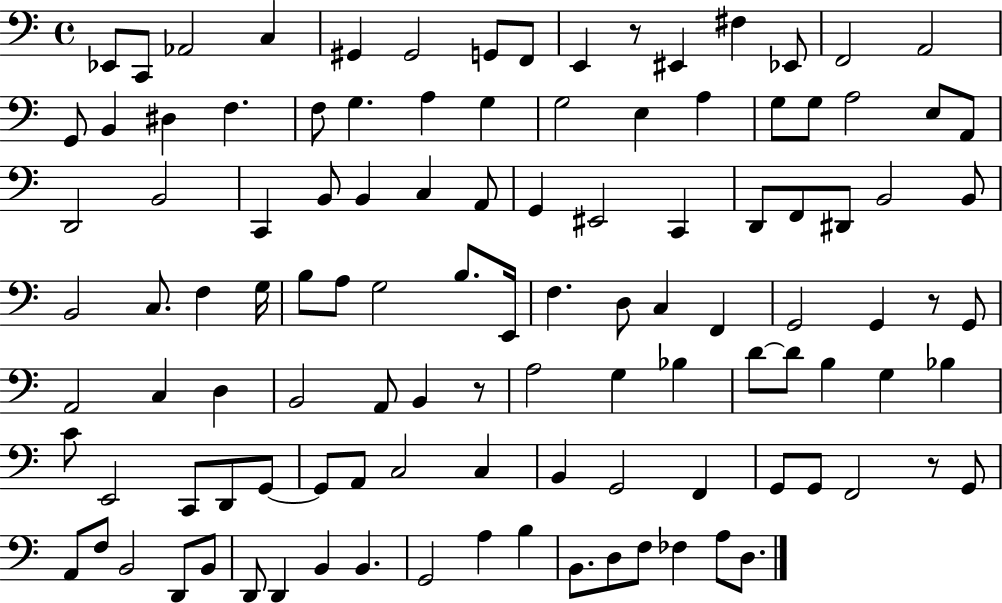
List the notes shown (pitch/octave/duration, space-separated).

Eb2/e C2/e Ab2/h C3/q G#2/q G#2/h G2/e F2/e E2/q R/e E#2/q F#3/q Eb2/e F2/h A2/h G2/e B2/q D#3/q F3/q. F3/e G3/q. A3/q G3/q G3/h E3/q A3/q G3/e G3/e A3/h E3/e A2/e D2/h B2/h C2/q B2/e B2/q C3/q A2/e G2/q E#2/h C2/q D2/e F2/e D#2/e B2/h B2/e B2/h C3/e. F3/q G3/s B3/e A3/e G3/h B3/e. E2/s F3/q. D3/e C3/q F2/q G2/h G2/q R/e G2/e A2/h C3/q D3/q B2/h A2/e B2/q R/e A3/h G3/q Bb3/q D4/e D4/e B3/q G3/q Bb3/q C4/e E2/h C2/e D2/e G2/e G2/e A2/e C3/h C3/q B2/q G2/h F2/q G2/e G2/e F2/h R/e G2/e A2/e F3/e B2/h D2/e B2/e D2/e D2/q B2/q B2/q. G2/h A3/q B3/q B2/e. D3/e F3/e Fb3/q A3/e D3/e.